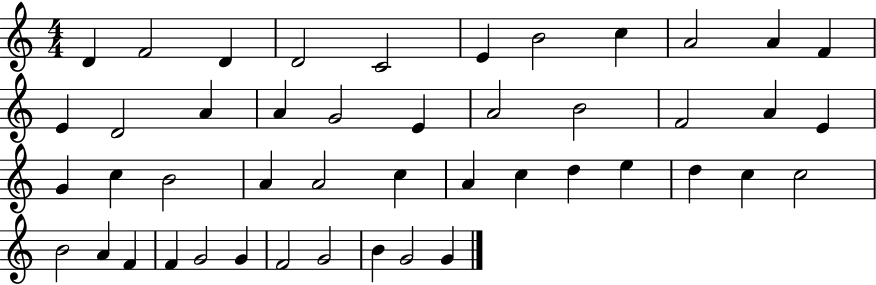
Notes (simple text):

D4/q F4/h D4/q D4/h C4/h E4/q B4/h C5/q A4/h A4/q F4/q E4/q D4/h A4/q A4/q G4/h E4/q A4/h B4/h F4/h A4/q E4/q G4/q C5/q B4/h A4/q A4/h C5/q A4/q C5/q D5/q E5/q D5/q C5/q C5/h B4/h A4/q F4/q F4/q G4/h G4/q F4/h G4/h B4/q G4/h G4/q